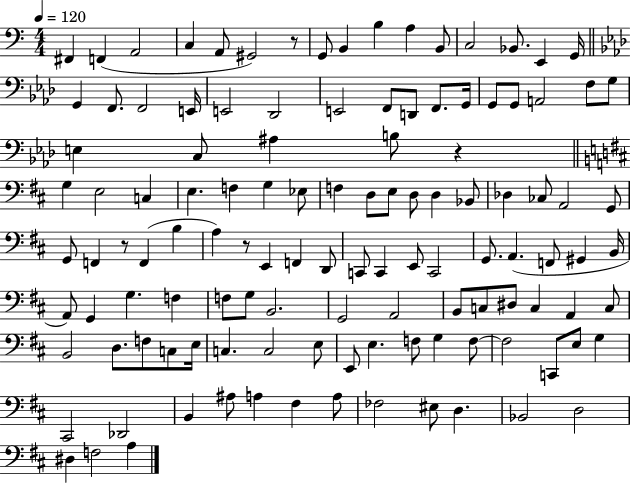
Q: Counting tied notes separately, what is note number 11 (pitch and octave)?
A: B2